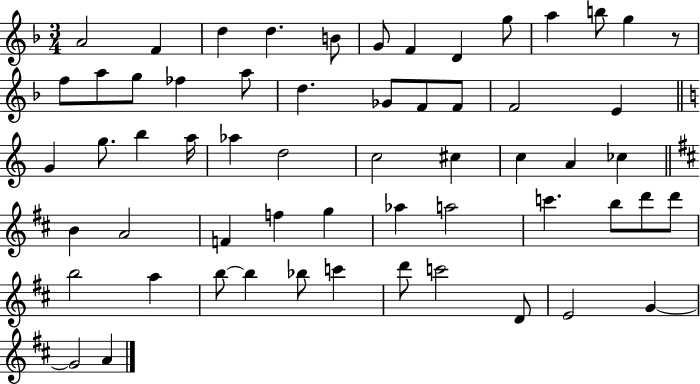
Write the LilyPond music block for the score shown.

{
  \clef treble
  \numericTimeSignature
  \time 3/4
  \key f \major
  a'2 f'4 | d''4 d''4. b'8 | g'8 f'4 d'4 g''8 | a''4 b''8 g''4 r8 | \break f''8 a''8 g''8 fes''4 a''8 | d''4. ges'8 f'8 f'8 | f'2 e'4 | \bar "||" \break \key c \major g'4 g''8. b''4 a''16 | aes''4 d''2 | c''2 cis''4 | c''4 a'4 ces''4 | \break \bar "||" \break \key b \minor b'4 a'2 | f'4 f''4 g''4 | aes''4 a''2 | c'''4. b''8 d'''8 d'''8 | \break b''2 a''4 | b''8~ b''4 bes''8 c'''4 | d'''8 c'''2 d'8 | e'2 g'4~ | \break g'2 a'4 | \bar "|."
}